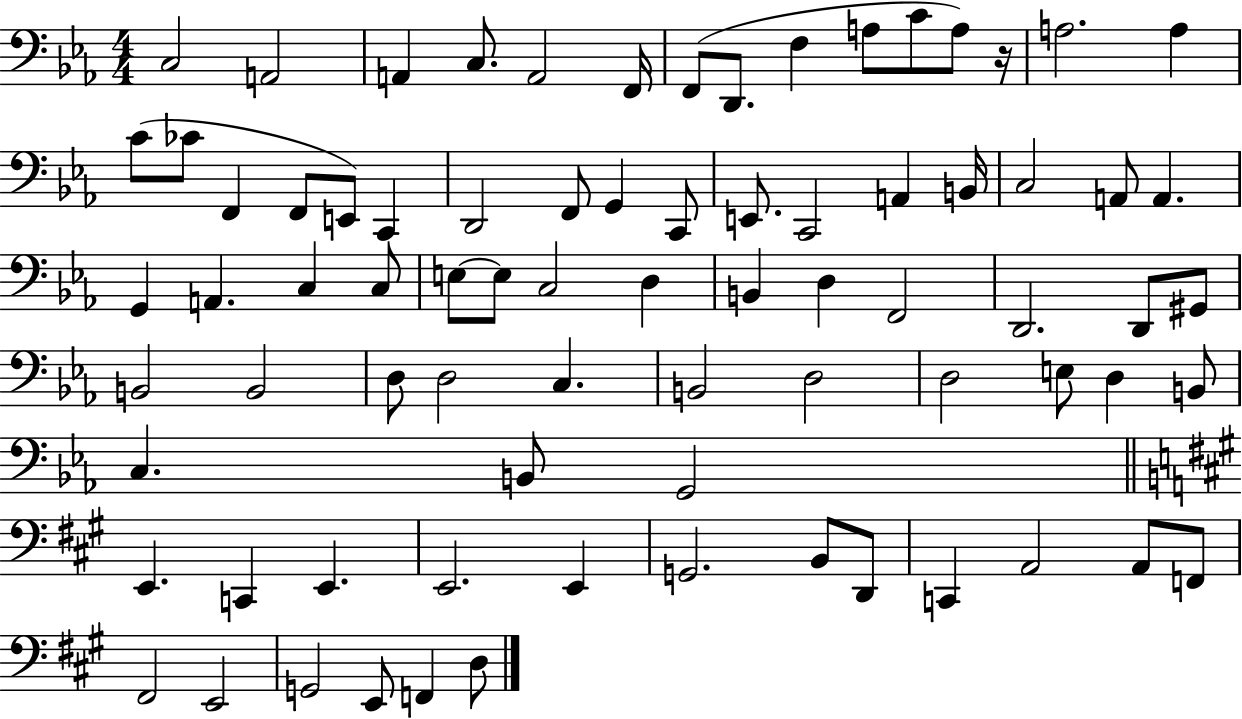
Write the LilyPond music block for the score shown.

{
  \clef bass
  \numericTimeSignature
  \time 4/4
  \key ees \major
  c2 a,2 | a,4 c8. a,2 f,16 | f,8( d,8. f4 a8 c'8 a8) r16 | a2. a4 | \break c'8( ces'8 f,4 f,8 e,8) c,4 | d,2 f,8 g,4 c,8 | e,8. c,2 a,4 b,16 | c2 a,8 a,4. | \break g,4 a,4. c4 c8 | e8~ e8 c2 d4 | b,4 d4 f,2 | d,2. d,8 gis,8 | \break b,2 b,2 | d8 d2 c4. | b,2 d2 | d2 e8 d4 b,8 | \break c4. b,8 g,2 | \bar "||" \break \key a \major e,4. c,4 e,4. | e,2. e,4 | g,2. b,8 d,8 | c,4 a,2 a,8 f,8 | \break fis,2 e,2 | g,2 e,8 f,4 d8 | \bar "|."
}